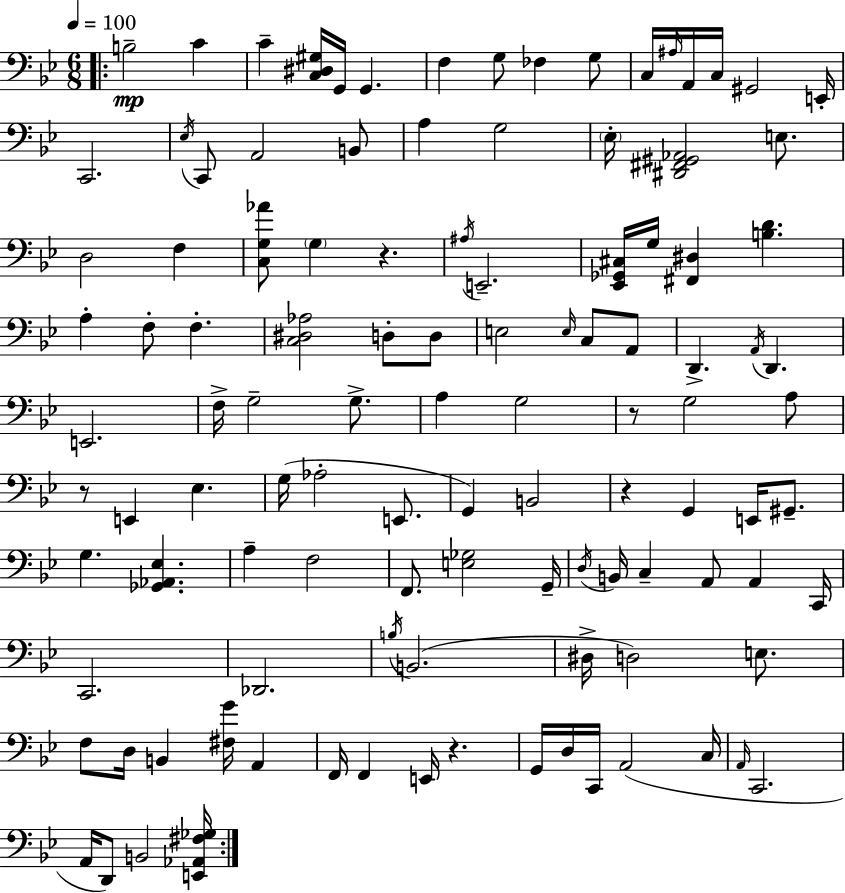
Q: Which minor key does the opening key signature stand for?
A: G minor